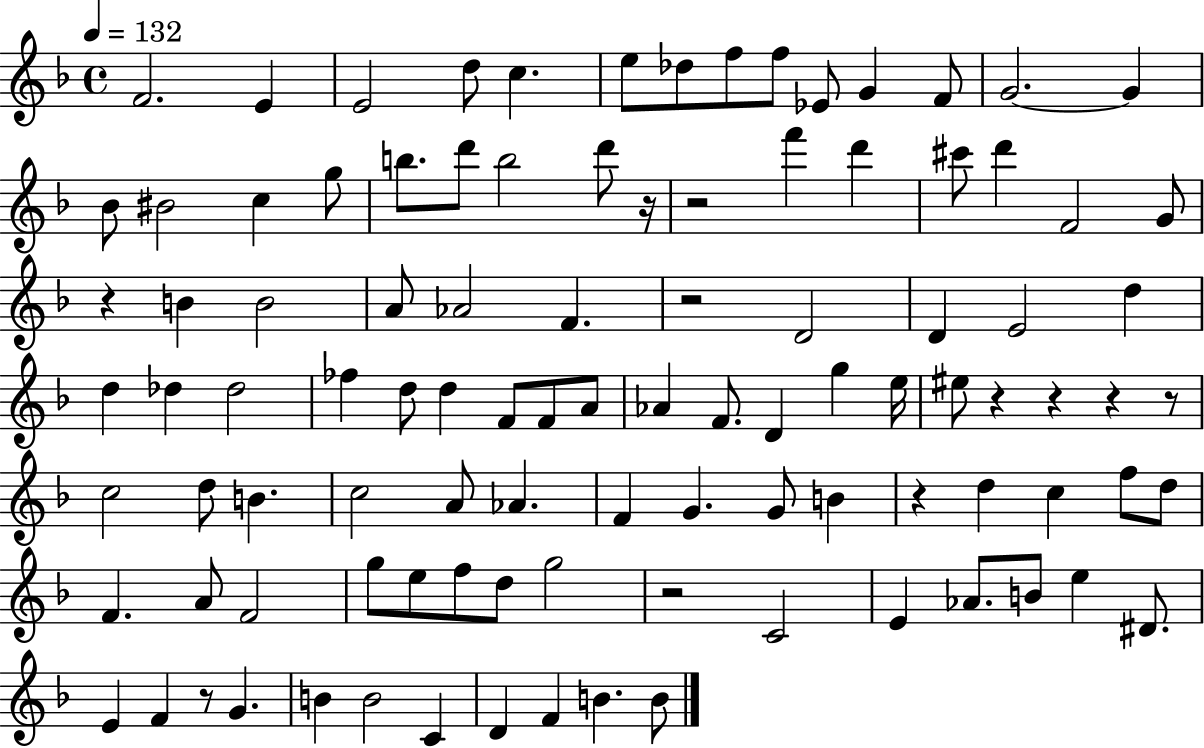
F4/h. E4/q E4/h D5/e C5/q. E5/e Db5/e F5/e F5/e Eb4/e G4/q F4/e G4/h. G4/q Bb4/e B#4/h C5/q G5/e B5/e. D6/e B5/h D6/e R/s R/h F6/q D6/q C#6/e D6/q F4/h G4/e R/q B4/q B4/h A4/e Ab4/h F4/q. R/h D4/h D4/q E4/h D5/q D5/q Db5/q Db5/h Fb5/q D5/e D5/q F4/e F4/e A4/e Ab4/q F4/e. D4/q G5/q E5/s E#5/e R/q R/q R/q R/e C5/h D5/e B4/q. C5/h A4/e Ab4/q. F4/q G4/q. G4/e B4/q R/q D5/q C5/q F5/e D5/e F4/q. A4/e F4/h G5/e E5/e F5/e D5/e G5/h R/h C4/h E4/q Ab4/e. B4/e E5/q D#4/e. E4/q F4/q R/e G4/q. B4/q B4/h C4/q D4/q F4/q B4/q. B4/e